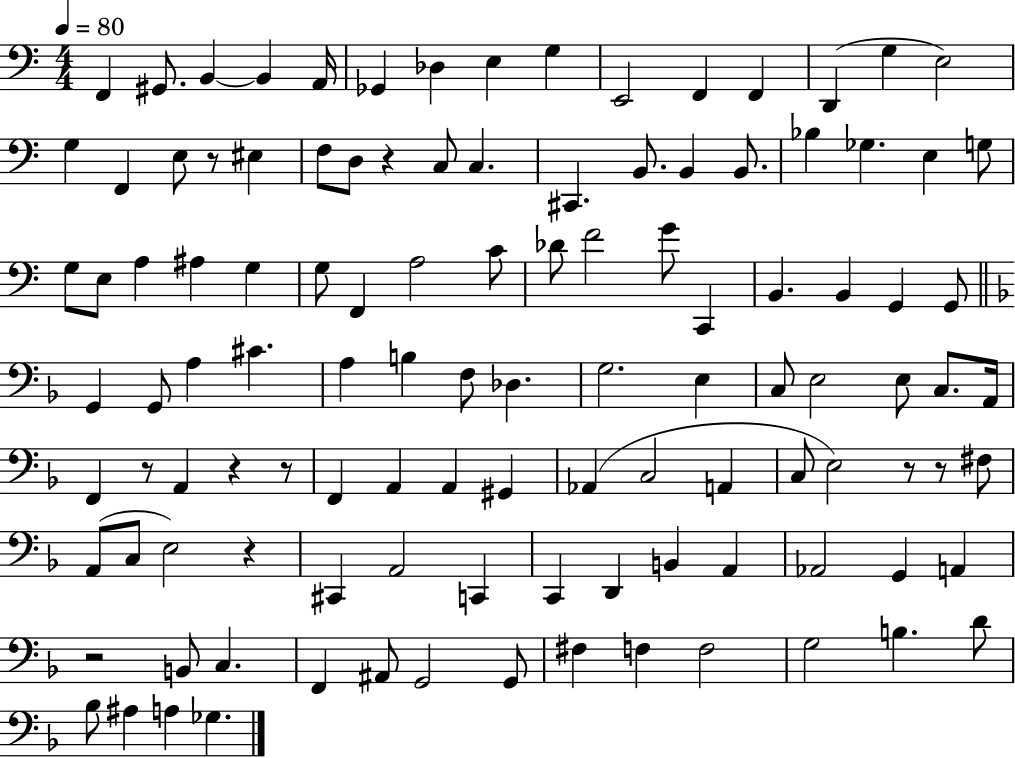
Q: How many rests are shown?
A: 9